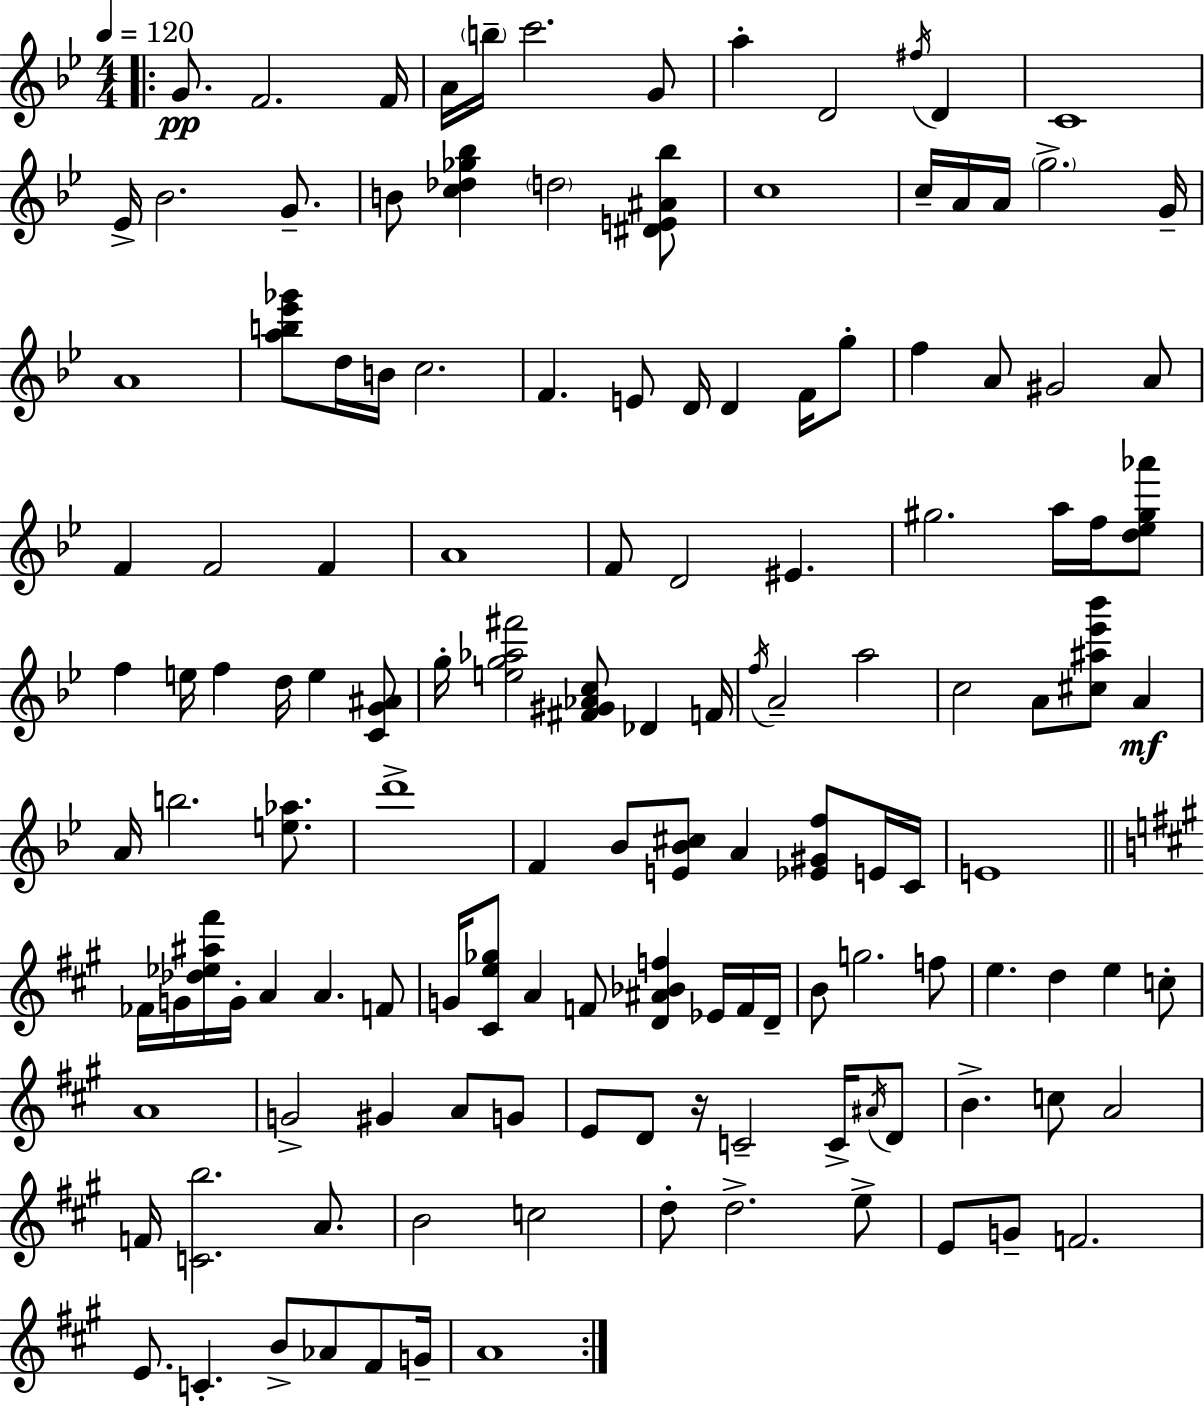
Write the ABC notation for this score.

X:1
T:
M:4/4
L:1/8
Q:1/4=120
K:Gm
|: !pp!G3/2 F6 F/2 | A/2 !tenuto!=b/2 c'6 G | .a2 D4 {/^f/2} D2 | C8 |
!accent!E/2 B6 !tenuto!G3/2 | =B [c_d_g_b]2 =d4 [^D=E^A_b] | c8 | !tenuto!c/2 A/2 A/2 !accent!g6 !tenuto!G/2 |
A8 | [a=be'_g'] d/2 =B/2 c6 | F3 =E D/2 D2 F/2 .g | f2 A ^G4 A |
F2 F4 F2 | A8 | F D4 ^E3 | ^g6 a/2 f/2 [de^g_a'] |
f2 =e/2 f2 d/2 =e2 [CG^A] | .g/2 [=eg_a^f']4 [^F^G_Ac] _D2 =F/2 | {/f/2} !tenuto!A4 a4 | c4 A [^c^ae'b'] !mf!=A2 |
A/2 =b6 [=e_a]3/2 | !accent!d'8 | F2 B [=EB^c] A2 [_E^Gf] =E/2 =C/2 | =E8 ||
K:A
_F/2 =G/2 [_d_e^a^f']/2 .=G/2 =A2 =A3 =F | =G/2 [Ce_g] A2 =F [D^A_B=f]2 _E/2 =F/2 !tenuto!D/2 | B =g6 =f | e3 d2 e2 .=c |
A8 | !accent!=G4 ^G2 A =G | E D z/2 !tenuto!=C4 !accent!=C/2 {/^A/2} D | !accent!B3 =c A4 |
=F/2 [=Cb]6 A3/2 | B4 =c4 | .d !accent!d6 !accent!e | E !tenuto!=G =F6 |
E3/2 .=C3 !accent!B _A F !tenuto!=G/2 | A8 :|